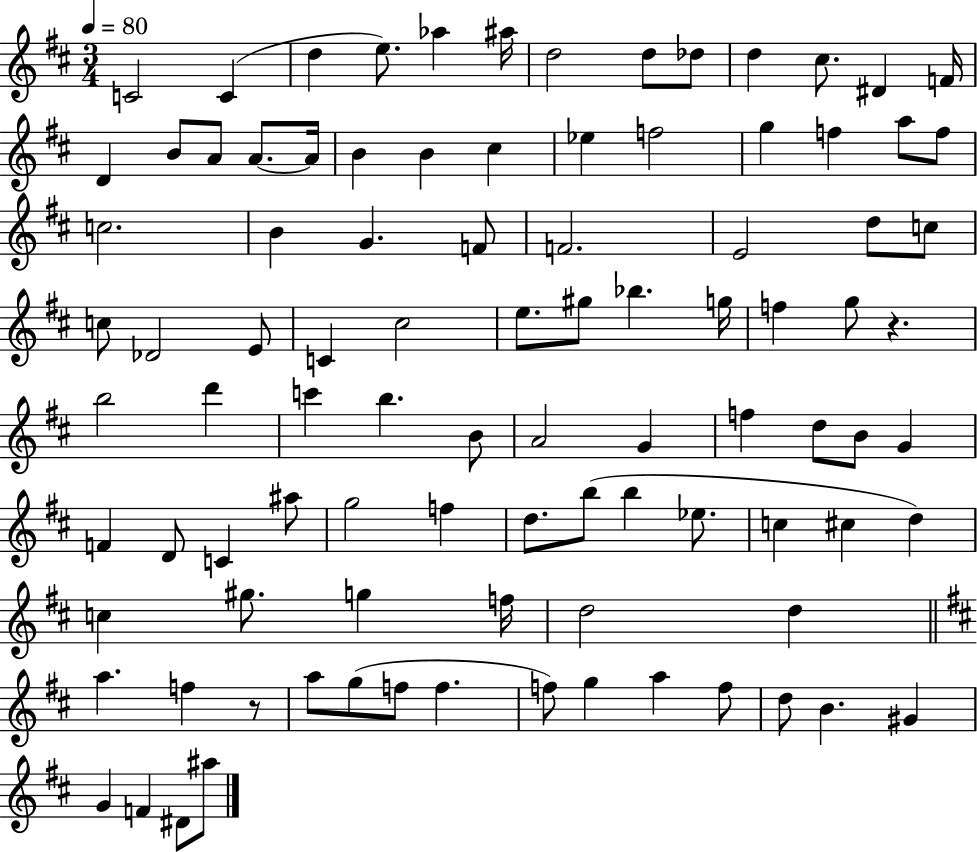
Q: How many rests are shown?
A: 2